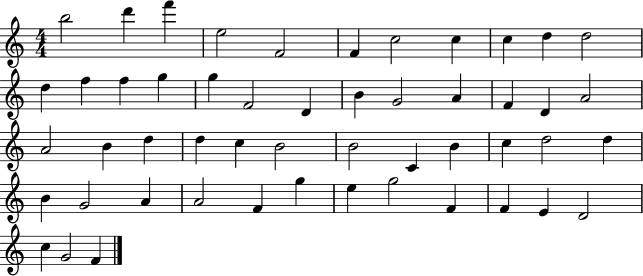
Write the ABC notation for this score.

X:1
T:
M:4/4
L:1/8
K:C
b4 d'2 f'2 | e4 F4 | F2 c4 c2 | c2 d2 d4 |
d2 f2 f2 g2 | g2 F4 D2 | B2 G4 A2 | F2 D2 A4 |
A4 B2 d2 | d2 c2 B4 | B4 C2 B2 | c2 d4 d2 |
B2 G4 A2 | A4 F2 g2 | e2 g4 F2 | F2 E2 D4 |
c2 G4 F2 |]